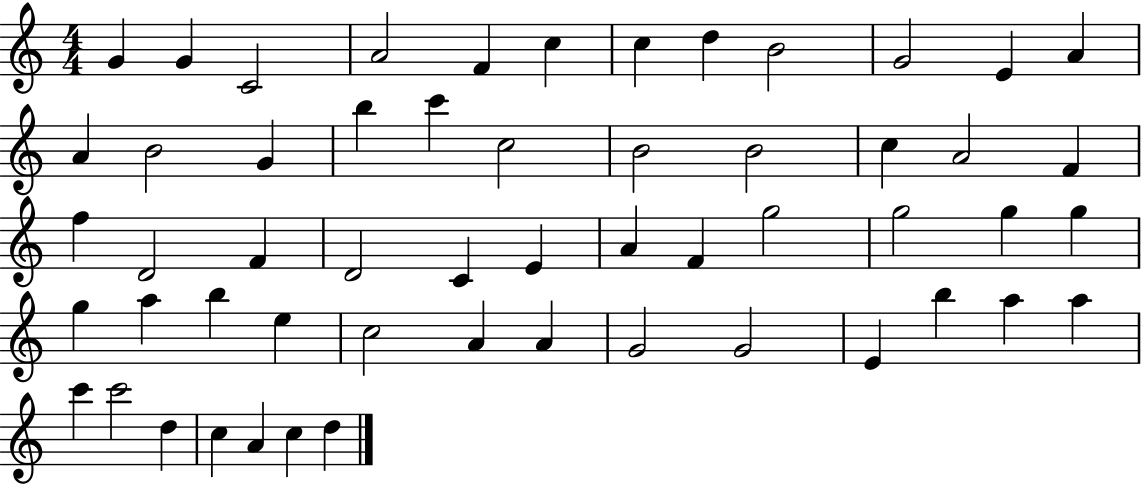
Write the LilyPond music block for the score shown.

{
  \clef treble
  \numericTimeSignature
  \time 4/4
  \key c \major
  g'4 g'4 c'2 | a'2 f'4 c''4 | c''4 d''4 b'2 | g'2 e'4 a'4 | \break a'4 b'2 g'4 | b''4 c'''4 c''2 | b'2 b'2 | c''4 a'2 f'4 | \break f''4 d'2 f'4 | d'2 c'4 e'4 | a'4 f'4 g''2 | g''2 g''4 g''4 | \break g''4 a''4 b''4 e''4 | c''2 a'4 a'4 | g'2 g'2 | e'4 b''4 a''4 a''4 | \break c'''4 c'''2 d''4 | c''4 a'4 c''4 d''4 | \bar "|."
}